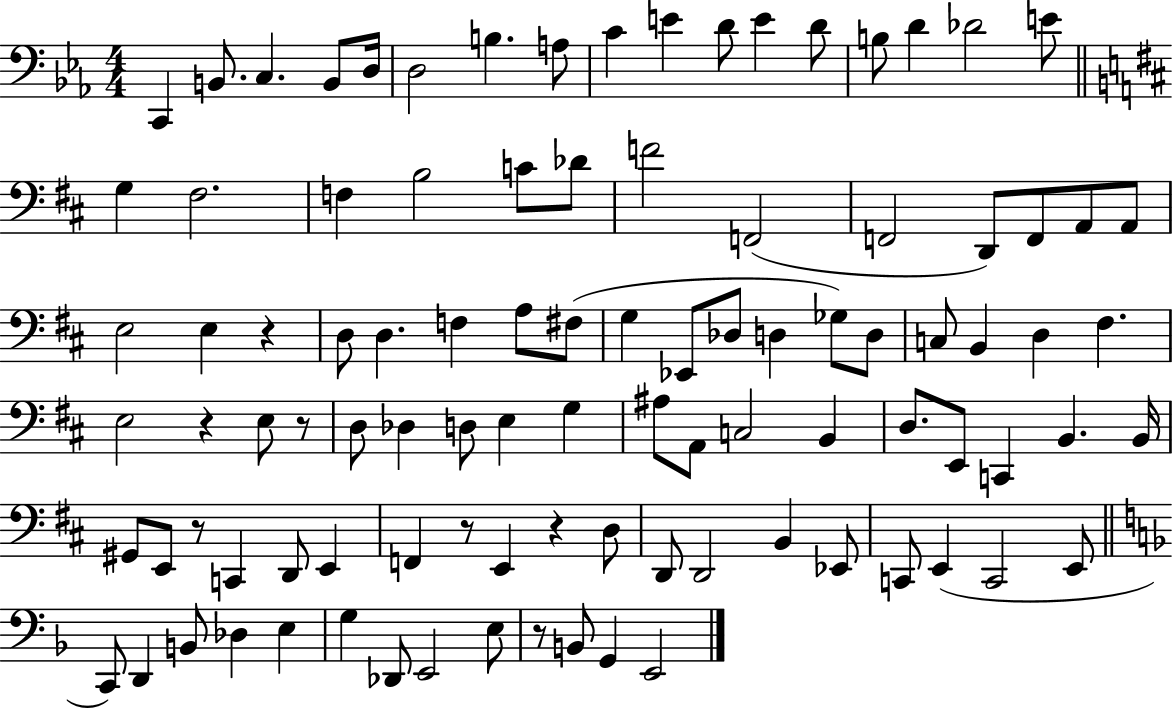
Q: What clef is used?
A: bass